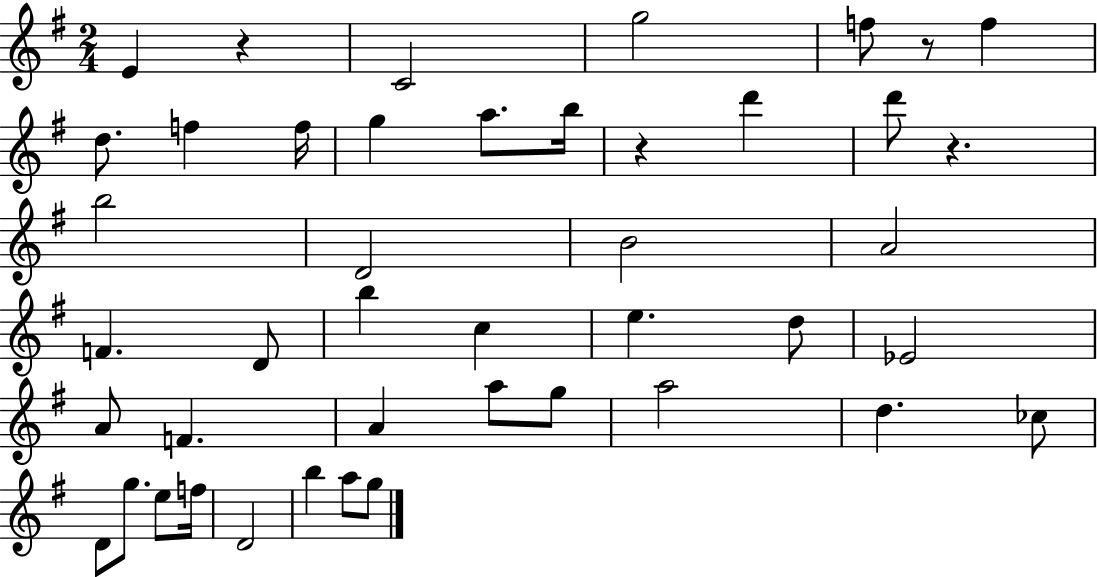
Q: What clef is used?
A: treble